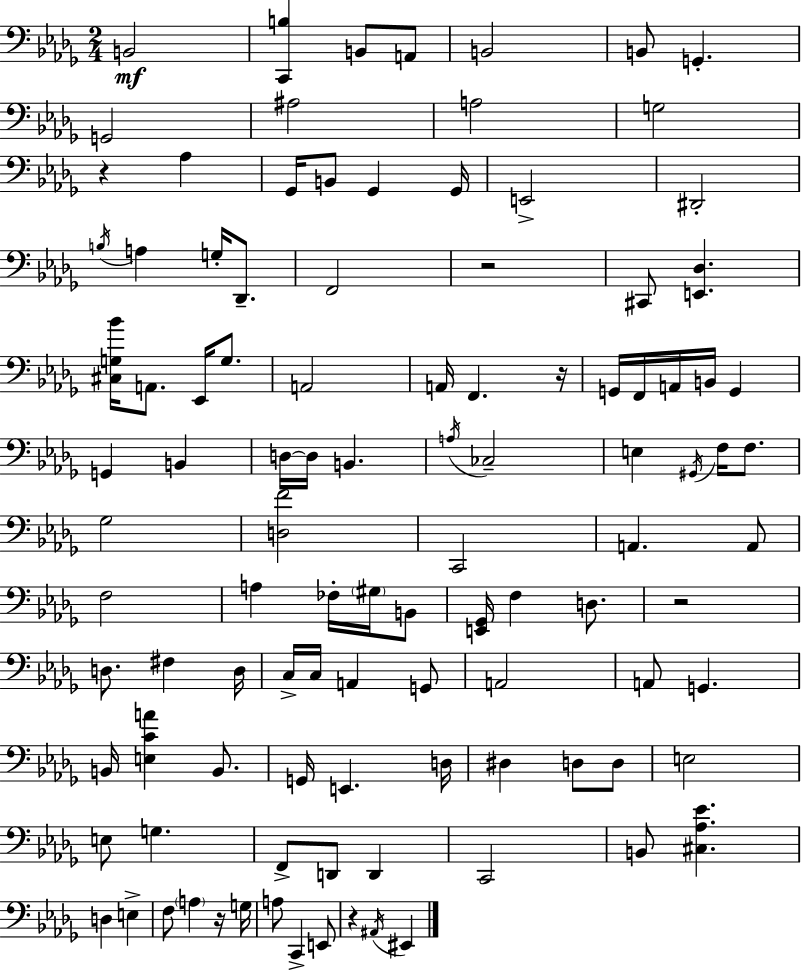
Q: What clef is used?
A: bass